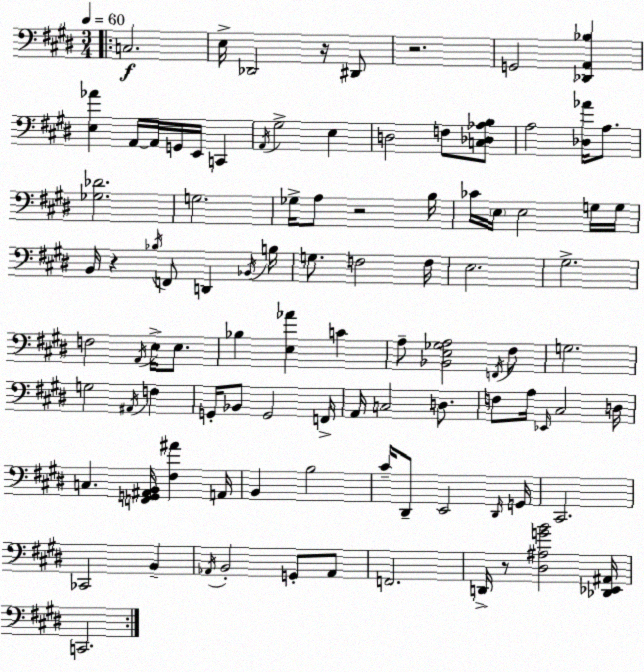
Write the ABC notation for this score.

X:1
T:
M:3/4
L:1/8
Q:1/4=60
K:E clef=bass
|: !f!=C,6 | !accent!E,/2 _D,,4 z/2 ^D,, | z6 | =G,,4 [_D,,A,,_B,]2 |
[E,_A]2 =A,,/2- =A,,/2 =G,,/2 E,,/2 =C,,2 | {/A,,/2} !accent!G,4 E,2 | =D,4 =F, [=C,_D,_A,B,] | A,4 [_D,_A]/2 =A,3/2 |
[_G,_D]6 | =G,6 | !accent!_G,/2 A, z4 B,/2 | _C/2 E,/2 E,4 =G,/2 =G,/2 |
B,,/2 z2 {/_B,/2} =F,, =D,,2 {/_B,,/2} =B,/2 | =G,3/2 =F,4 =F,/2 | E,6 | !accent!G,6 |
=F,4 {/A,,/2} !accent!E,/2 E,3/2 | _B,2 [E,_A]2 =C2 | !tenuto!A, [_B,,E,_G,A,]4 {/=F,,/2} ^F, | =G,6 |
=G,4 {/^A,,/2} =F,2 | .=G,,/2 _B,, =G,,4 !accent!=F,,/2 | A,,/2 =C,4 =D,3/2 | =F, A,/2 {_E,,/2} C,4 =D,/2 |
=C,3 [=F,,=G,,^A,,B,,]/2 [^F,^A]2 =A,,/2 | B,,2 B,4 | !tenuto!C/2 !tenuto!D,, E,,4 {D,,/2} =G,,/2 | C,,6 |
_C,,4 !tenuto!B,,2 | {/_A,,/2} .B,,4 .=G,, _A,, | =F,,6 | !accent!=D,,/2 z [^D,^A,=GB]4 [_D,,_E,,^A,,]/2 |
=C,,6 :|